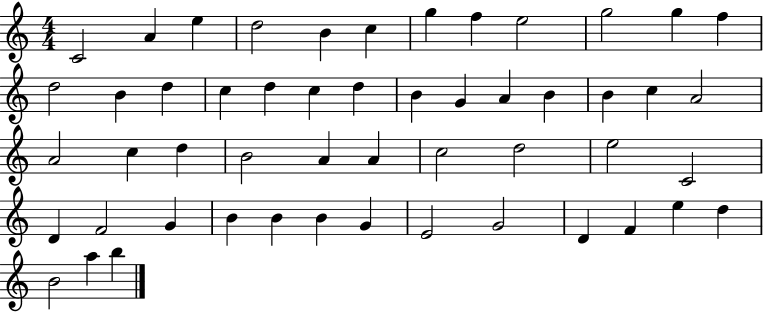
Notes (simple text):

C4/h A4/q E5/q D5/h B4/q C5/q G5/q F5/q E5/h G5/h G5/q F5/q D5/h B4/q D5/q C5/q D5/q C5/q D5/q B4/q G4/q A4/q B4/q B4/q C5/q A4/h A4/h C5/q D5/q B4/h A4/q A4/q C5/h D5/h E5/h C4/h D4/q F4/h G4/q B4/q B4/q B4/q G4/q E4/h G4/h D4/q F4/q E5/q D5/q B4/h A5/q B5/q